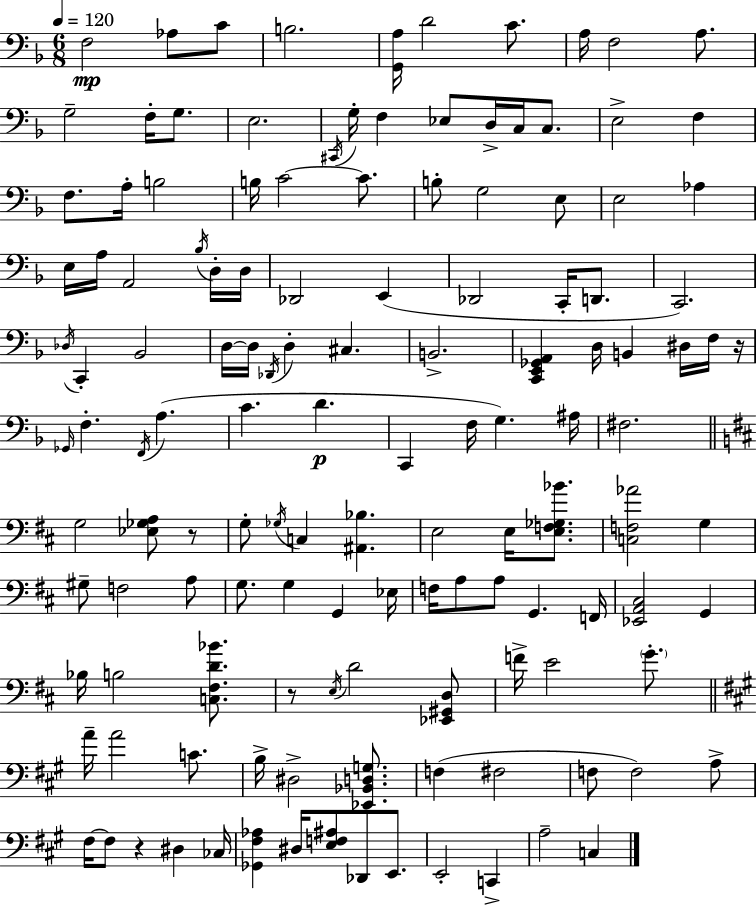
F3/h Ab3/e C4/e B3/h. [G2,A3]/s D4/h C4/e. A3/s F3/h A3/e. G3/h F3/s G3/e. E3/h. {C#2/s} G3/s F3/q Eb3/e D3/s C3/s C3/e. E3/h F3/q F3/e. A3/s B3/h B3/s C4/h C4/e. B3/e G3/h E3/e E3/h Ab3/q E3/s A3/s A2/h {Bb3/s} D3/s D3/s Db2/h E2/q Db2/h C2/s D2/e. C2/h. {Db3/s} C2/q Bb2/h D3/s D3/s {Db2/s} D3/q C#3/q. B2/h. [C2,E2,Gb2,A2]/q D3/s B2/q D#3/s F3/s R/s {Gb2/s} F3/q. {F2/s} A3/q. C4/q. D4/q. C2/q F3/s G3/q. A#3/s F#3/h. G3/h [Eb3,Gb3,A3]/e R/e G3/e {Gb3/s} C3/q [A#2,Bb3]/q. E3/h E3/s [E3,F3,Gb3,Bb4]/e. [C3,F3,Ab4]/h G3/q G#3/e F3/h A3/e G3/e. G3/q G2/q Eb3/s F3/s A3/e A3/e G2/q. F2/s [Eb2,A2,C#3]/h G2/q Bb3/s B3/h [C3,F#3,D4,Bb4]/e. R/e {E3/s} D4/h [Eb2,G#2,D3]/e F4/s E4/h G4/e. A4/s A4/h C4/e. B3/s D#3/h [Eb2,Bb2,D3,G3]/e. F3/q F#3/h F3/e F3/h A3/e F#3/s F#3/e R/q D#3/q Cb3/s [Gb2,F#3,Ab3]/q D#3/s [E3,F3,A#3]/e Db2/e E2/e. E2/h C2/q A3/h C3/q